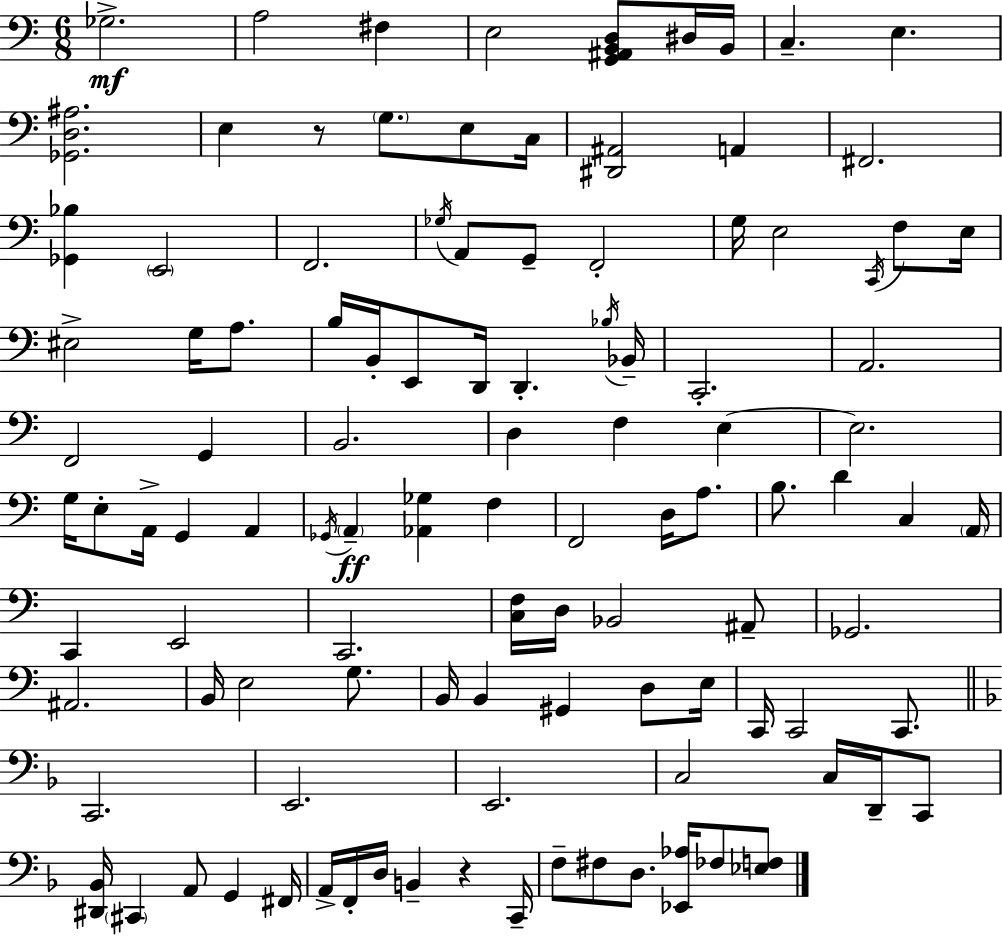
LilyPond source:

{
  \clef bass
  \numericTimeSignature
  \time 6/8
  \key c \major
  ges2.->\mf | a2 fis4 | e2 <g, ais, b, d>8 dis16 b,16 | c4.-- e4. | \break <ges, d ais>2. | e4 r8 \parenthesize g8. e8 c16 | <dis, ais,>2 a,4 | fis,2. | \break <ges, bes>4 \parenthesize e,2 | f,2. | \acciaccatura { ges16 } a,8 g,8-- f,2-. | g16 e2 \acciaccatura { c,16 } f8 e16 | \break eis2-> g16 a8. | b16 b,16-. e,8 d,16 d,4.-. \acciaccatura { bes16 } bes,16-- | c,2.-. | a,2. | \break f,2 g,4 | b,2. | d4 f4 e4~ | e2. | \break g16 e8-. a,16-> g,4 a,4 | \acciaccatura { ges,16 }\ff \parenthesize a,4-- <aes, ges>4 f4 | f,2 d16 a8. | b8. d'4 c4 \parenthesize a,16 | \break c,4 e,2 | c,2. | <c f>16 d16 bes,2 ais,8-- | ges,2. | \break ais,2. | b,16 e2 g8. | b,16 b,4 gis,4 d8 e16 | c,16 c,2 c,8. | \break \bar "||" \break \key f \major c,2. | e,2. | e,2. | c2 c16 d,16-- c,8 | \break <dis, bes,>16 \parenthesize cis,4 a,8 g,4 fis,16 | a,16-> f,16-. d16 b,4-- r4 c,16-- | f8-- fis8 d8. <ees, aes>16 fes8 <ees f>8 | \bar "|."
}